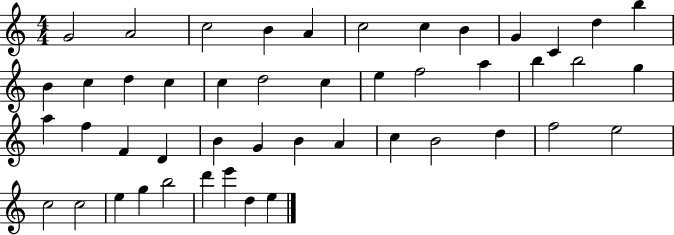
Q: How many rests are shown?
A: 0